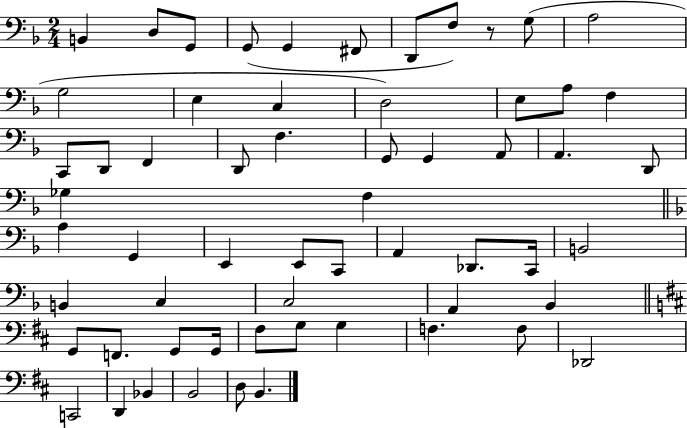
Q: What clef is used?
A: bass